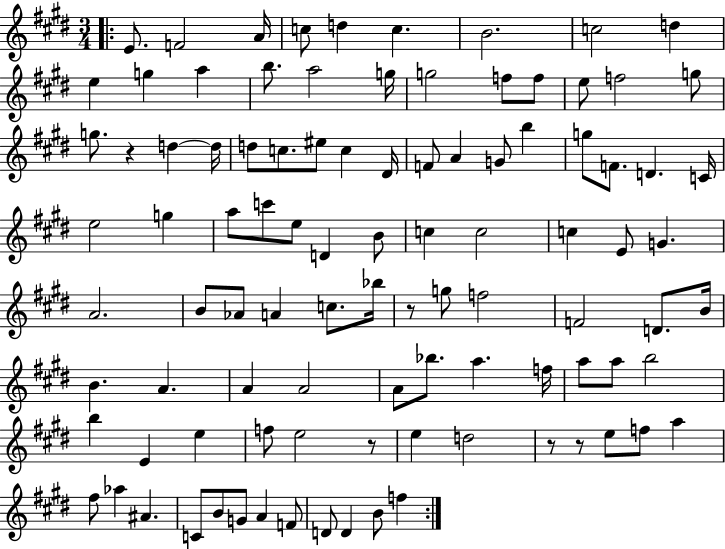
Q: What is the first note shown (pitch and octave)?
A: E4